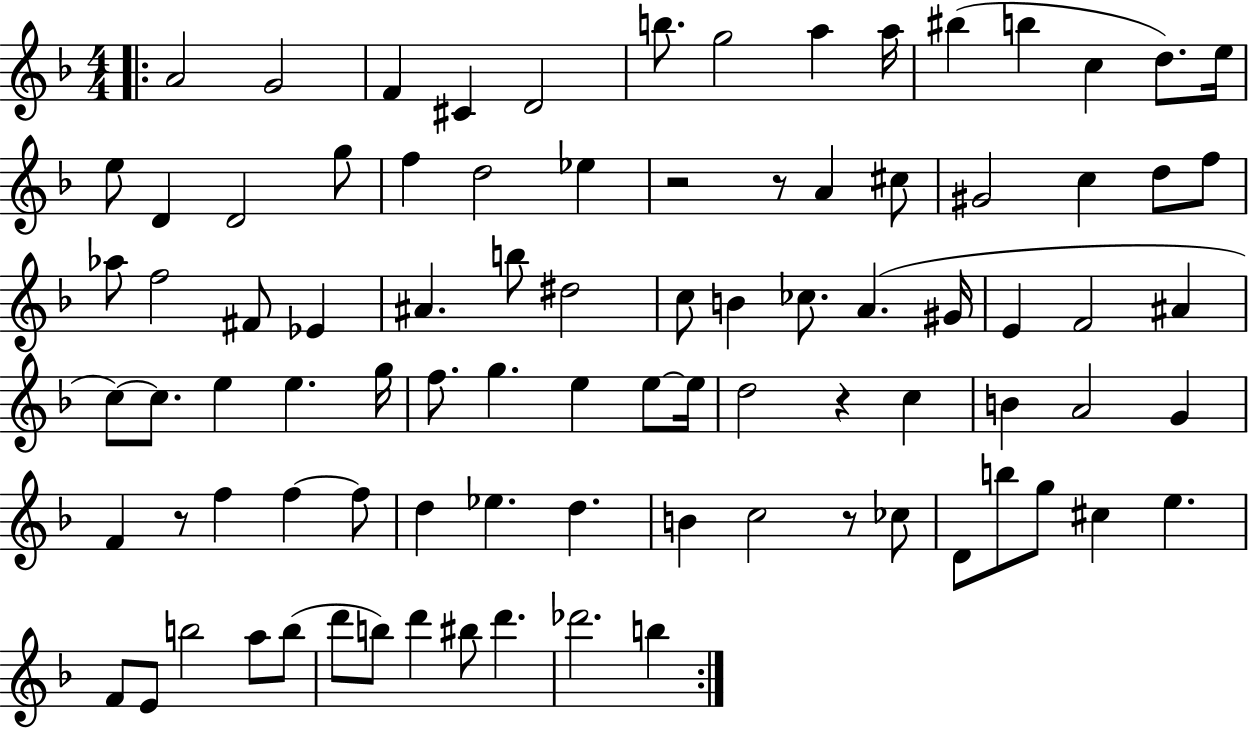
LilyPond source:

{
  \clef treble
  \numericTimeSignature
  \time 4/4
  \key f \major
  \repeat volta 2 { \bar ".|:" a'2 g'2 | f'4 cis'4 d'2 | b''8. g''2 a''4 a''16 | bis''4( b''4 c''4 d''8.) e''16 | \break e''8 d'4 d'2 g''8 | f''4 d''2 ees''4 | r2 r8 a'4 cis''8 | gis'2 c''4 d''8 f''8 | \break aes''8 f''2 fis'8 ees'4 | ais'4. b''8 dis''2 | c''8 b'4 ces''8. a'4.( gis'16 | e'4 f'2 ais'4 | \break c''8~) c''8. e''4 e''4. g''16 | f''8. g''4. e''4 e''8~ e''16 | d''2 r4 c''4 | b'4 a'2 g'4 | \break f'4 r8 f''4 f''4~ f''8 | d''4 ees''4. d''4. | b'4 c''2 r8 ces''8 | d'8 b''8 g''8 cis''4 e''4. | \break f'8 e'8 b''2 a''8 b''8( | d'''8 b''8) d'''4 bis''8 d'''4. | des'''2. b''4 | }
}